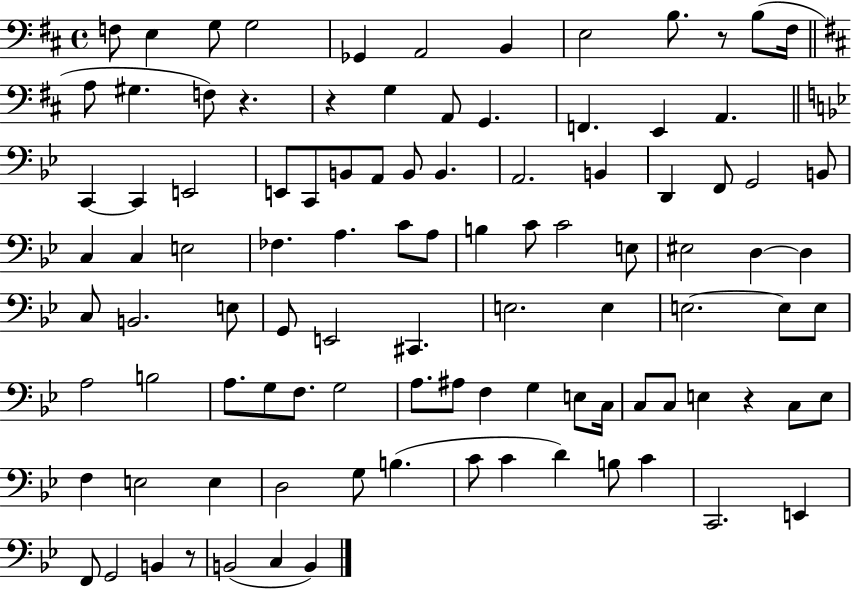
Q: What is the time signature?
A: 4/4